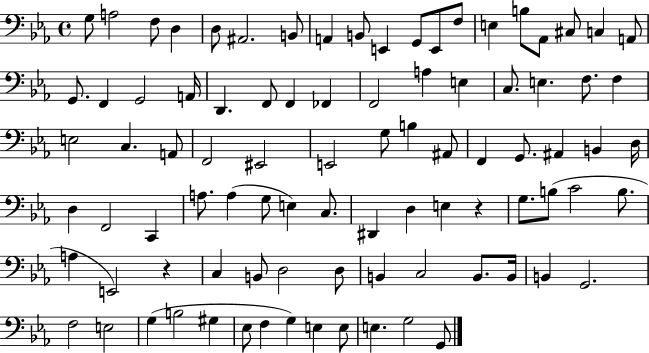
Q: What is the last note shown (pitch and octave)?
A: G2